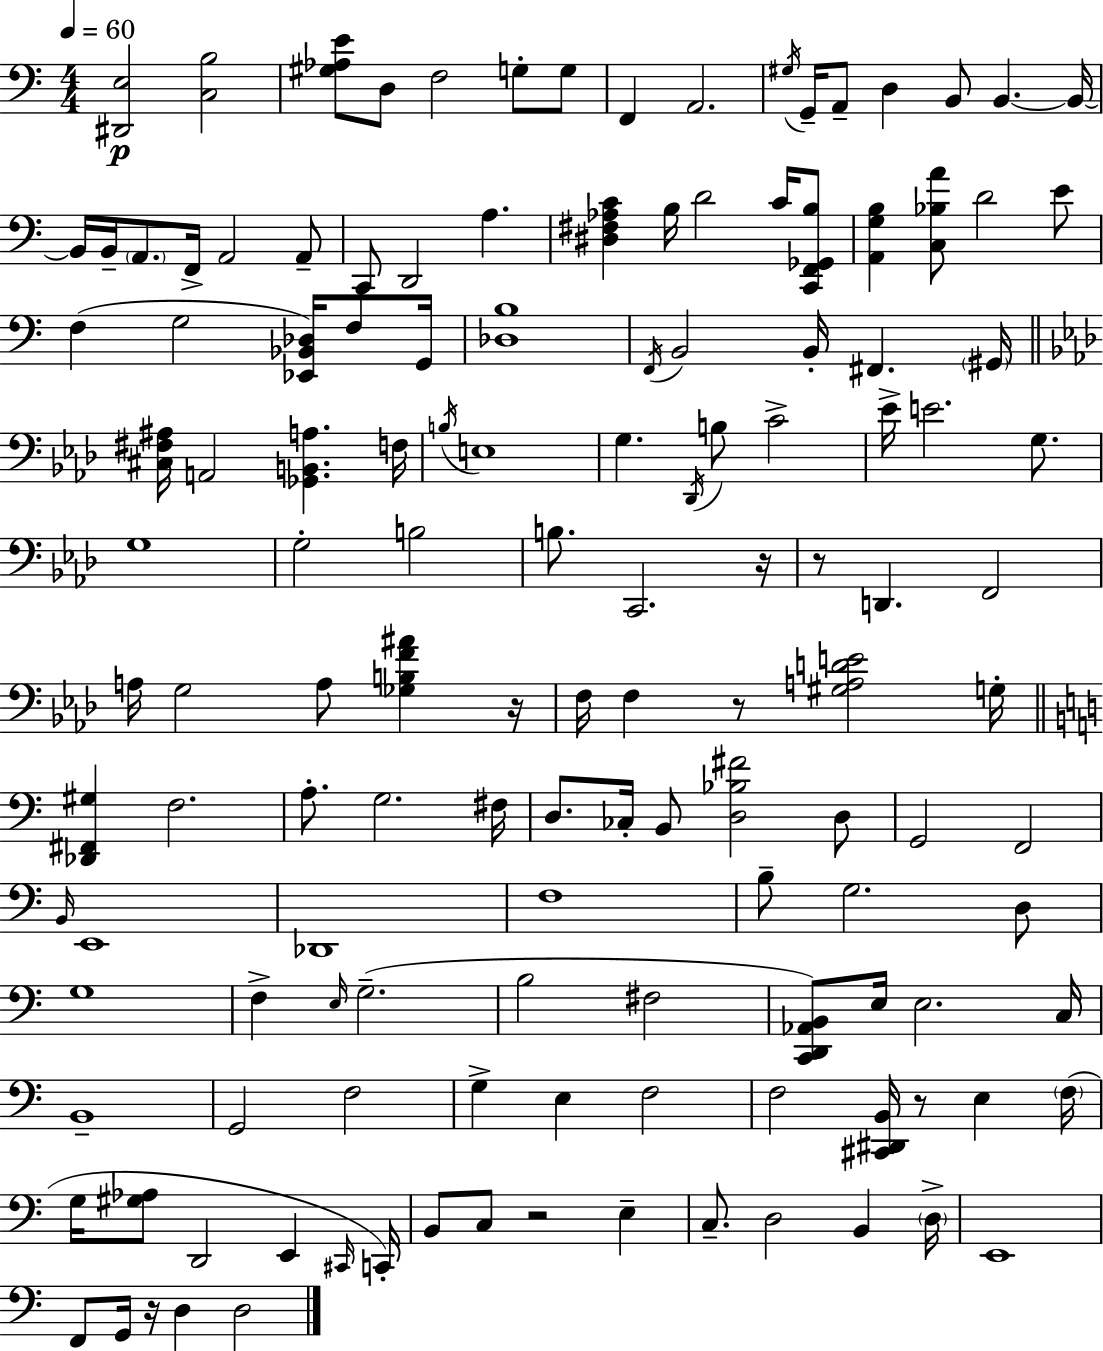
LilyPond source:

{
  \clef bass
  \numericTimeSignature
  \time 4/4
  \key a \minor
  \tempo 4 = 60
  <dis, e>2\p <c b>2 | <gis aes e'>8 d8 f2 g8-. g8 | f,4 a,2. | \acciaccatura { gis16 } g,16-- a,8-- d4 b,8 b,4.~ b,16~ | \break b,16 b,16-- \parenthesize a,8. f,16-> a,2 a,8-- | c,8 d,2 a4. | <dis fis aes c'>4 b16 d'2 c'16 <c, f, ges, b>8 | <a, g b>4 <c bes a'>8 d'2 e'8 | \break f4( g2 <ees, bes, des>16) f8 g,16 | <des b>1 | \acciaccatura { f,16 } b,2 b,16-. fis,4. \parenthesize gis,16 | \bar "||" \break \key f \minor <cis fis ais>16 a,2 <ges, b, a>4. f16 | \acciaccatura { b16 } e1 | g4. \acciaccatura { des,16 } b8 c'2-> | ees'16-> e'2. g8. | \break g1 | g2-. b2 | b8. c,2. r16 | r8 d,4. f,2 | \break a16 g2 a8 <ges b f' ais'>4 r16 | f16 f4 r8 <gis a d' e'>2 g16-. | \bar "||" \break \key a \minor <des, fis, gis>4 f2. | a8.-. g2. fis16 | d8. ces16-. b,8 <d bes fis'>2 d8 | g,2 f,2 | \break \grace { b,16 } e,1 | des,1 | f1 | b8-- g2. d8 | \break g1 | f4-> \grace { e16 }( g2.-- | b2 fis2 | <c, d, aes, b,>8) e16 e2. c16 | \break b,1-- | g,2 f2 | g4-> e4 f2 | f2 <cis, dis, b,>16 r8 e4 \parenthesize f16( | \break g16 <gis aes>8 d,2 e,4 \grace { cis,16 }) c,16-. | b,8 c8 r2 e4-- | c8.-- d2 b,4 \parenthesize d16-> | e,1 | \break f,8 g,16 r16 d4 d2 | \bar "|."
}